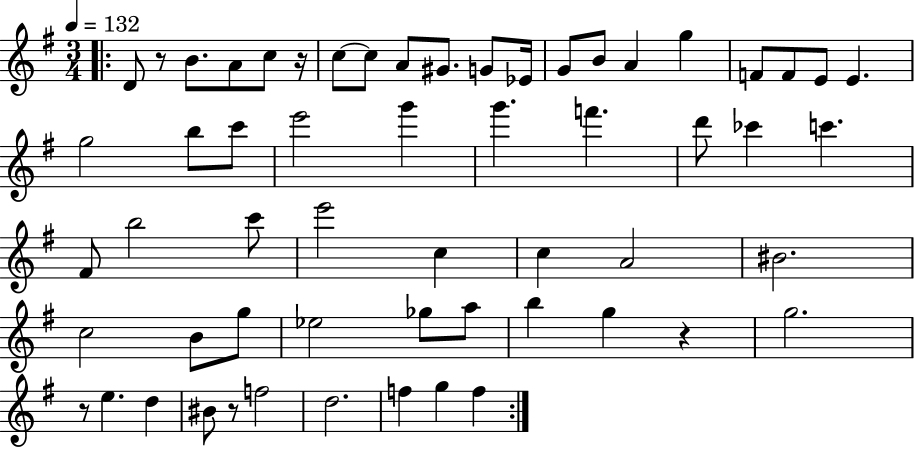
{
  \clef treble
  \numericTimeSignature
  \time 3/4
  \key g \major
  \tempo 4 = 132
  \repeat volta 2 { \bar ".|:" d'8 r8 b'8. a'8 c''8 r16 | c''8~ c''8 a'8 gis'8. g'8 ees'16 | g'8 b'8 a'4 g''4 | f'8 f'8 e'8 e'4. | \break g''2 b''8 c'''8 | e'''2 g'''4 | g'''4. f'''4. | d'''8 ces'''4 c'''4. | \break fis'8 b''2 c'''8 | e'''2 c''4 | c''4 a'2 | bis'2. | \break c''2 b'8 g''8 | ees''2 ges''8 a''8 | b''4 g''4 r4 | g''2. | \break r8 e''4. d''4 | bis'8 r8 f''2 | d''2. | f''4 g''4 f''4 | \break }
}